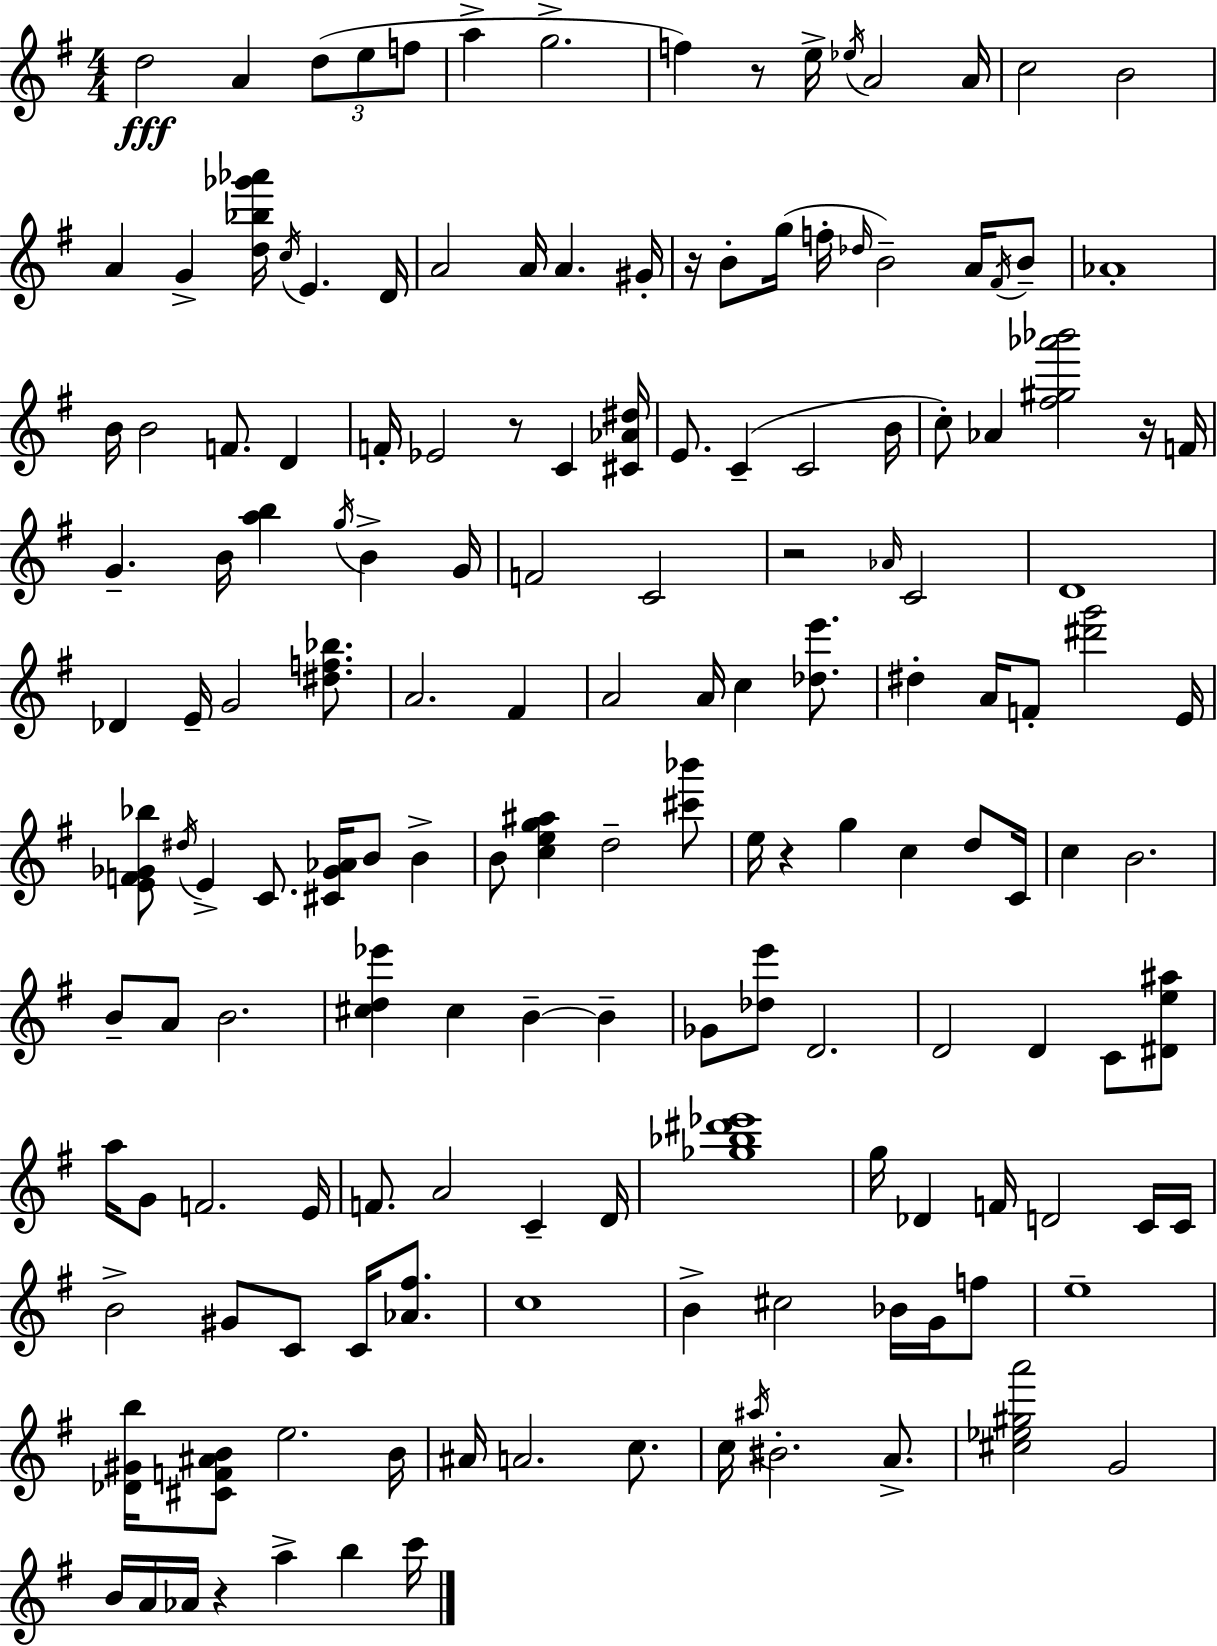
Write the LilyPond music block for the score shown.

{
  \clef treble
  \numericTimeSignature
  \time 4/4
  \key g \major
  d''2\fff a'4 \tuplet 3/2 { d''8( e''8 f''8 } | a''4-> g''2.-> | f''4) r8 e''16-> \acciaccatura { ees''16 } a'2 a'16 | c''2 b'2 | \break a'4 g'4-> <d'' bes'' ges''' aes'''>16 \acciaccatura { c''16 } e'4. d'16 | a'2 a'16 a'4. gis'16-. | r16 b'8-. g''16( f''16-. \grace { des''16 } b'2--) a'16 \acciaccatura { fis'16 } b'8-- | aes'1-. | \break b'16 b'2 f'8. d'4 | f'16-. ees'2 r8 c'4 <cis' aes' dis''>16 | e'8. c'4--( c'2 b'16 | c''8-.) aes'4 <fis'' gis'' aes''' bes'''>2 r16 f'16 | \break g'4.-- b'16 <a'' b''>4 \acciaccatura { g''16 } b'4-> g'16 | f'2 c'2 | r2 \grace { aes'16 } c'2 | d'1 | \break des'4 e'16-- g'2 <dis'' f'' bes''>8. | a'2. fis'4 | a'2 a'16 c''4 <des'' e'''>8. | dis''4-. a'16 f'8-. <dis''' g'''>2 e'16 | \break <e' f' ges' bes''>8 \acciaccatura { dis''16 } e'4-> c'8. <cis' ges' aes'>16 b'8 b'4-> | b'8 <c'' e'' g'' ais''>4 d''2-- <cis''' bes'''>8 | e''16 r4 g''4 c''4 d''8 c'16 | c''4 b'2. | \break b'8-- a'8 b'2. | <cis'' d'' ees'''>4 cis''4 b'4--~ b'4-- | ges'8 <des'' e'''>8 d'2. | d'2 d'4 c'8 <dis' e'' ais''>8 | \break a''16 g'8 f'2. e'16 | f'8. a'2 c'4-- d'16 | <ges'' bes'' dis''' ees'''>1 | g''16 des'4 f'16 d'2 c'16 c'16 | \break b'2-> gis'8 c'8 c'16 <aes' fis''>8. | c''1 | b'4-> cis''2 bes'16 g'16 f''8 | e''1-- | \break <des' gis' b''>16 <cis' f' ais' b'>8 e''2. b'16 | ais'16 a'2. c''8. | c''16 \acciaccatura { ais''16 } bis'2.-. a'8.-> | <cis'' ees'' gis'' a'''>2 g'2 | \break b'16 a'16 aes'16 r4 a''4-> b''4 c'''16 | \bar "|."
}